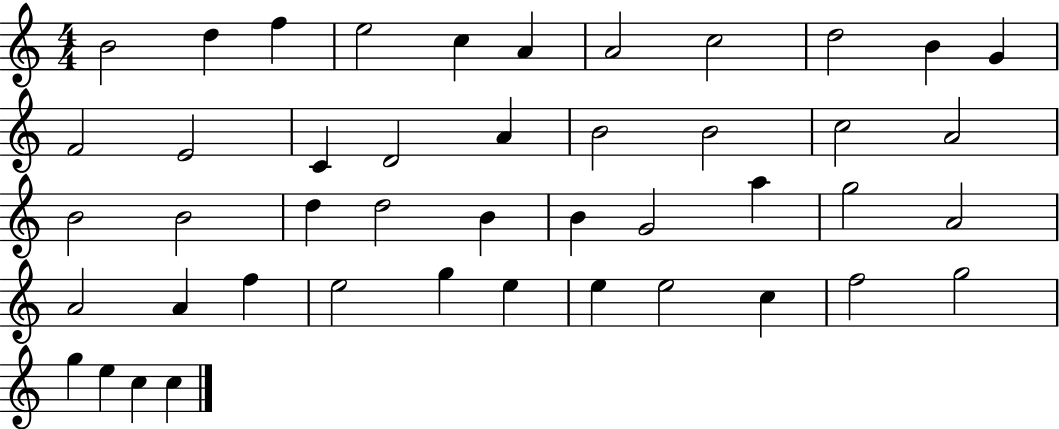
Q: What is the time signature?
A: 4/4